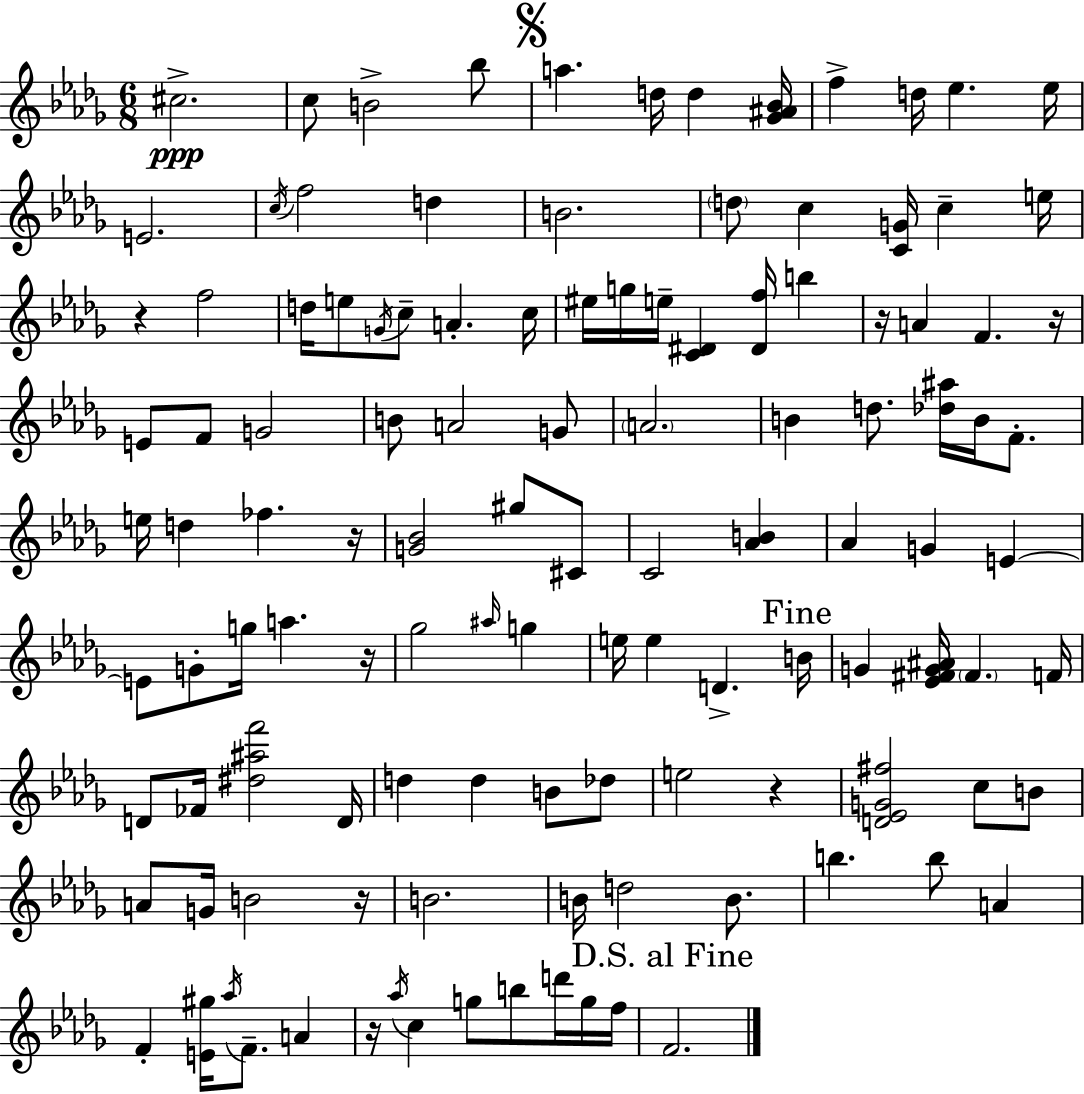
{
  \clef treble
  \numericTimeSignature
  \time 6/8
  \key bes \minor
  cis''2.->\ppp | c''8 b'2-> bes''8 | \mark \markup { \musicglyph "scripts.segno" } a''4. d''16 d''4 <ges' ais' bes'>16 | f''4-> d''16 ees''4. ees''16 | \break e'2. | \acciaccatura { c''16 } f''2 d''4 | b'2. | \parenthesize d''8 c''4 <c' g'>16 c''4-- e''16 | \break r4 f''2 | d''16 e''8 \acciaccatura { g'16 } c''8-- a'4.-. c''16 | eis''16 g''16 e''16-- <c' dis'>4 <dis' f''>16 b''4 | r16 a'4 f'4. r16 | \break e'8 f'8 g'2 | b'8 a'2 g'8 | \parenthesize a'2. | b'4 d''8. <des'' ais''>16 b'16 f'8.-. | \break e''16 d''4 fes''4. r16 | <g' bes'>2 gis''8 cis'8 | c'2 <aes' b'>4 | aes'4 g'4 e'4~ | \break e'8 g'8-. g''16 a''4. r16 | ges''2 \grace { ais''16 } g''4 | e''16 e''4 d'4.-> b'16 | \once \override Score.RehearsalMark.break-visibility = #begin-of-line-invisible \once \override Score.RehearsalMark.self-alignment-X = #RIGHT \mark "Fine" g'4 <ees' fis' g' ais'>16 \parenthesize fis'4. f'16 | \break d'8 fes'16 <dis'' ais'' f'''>2 d'16 | d''4 d''4 b'8 des''8 | e''2 r4 | <d' ees' g' fis''>2 c''8 b'8 | \break a'8 g'16 b'2 r16 | b'2. | b'16 d''2 b'8. | b''4. b''8 a'4 | \break f'4-. <e' gis''>16 \acciaccatura { aes''16 } f'8.-- a'4 | r16 \acciaccatura { aes''16 } c''4 g''8 b''8 d'''16 g''16 f''16 | f'2. | \once \override Score.RehearsalMark.break-visibility = #begin-of-line-invisible \once \override Score.RehearsalMark.self-alignment-X = #RIGHT \mark "D.S. al Fine" \bar "|."
}